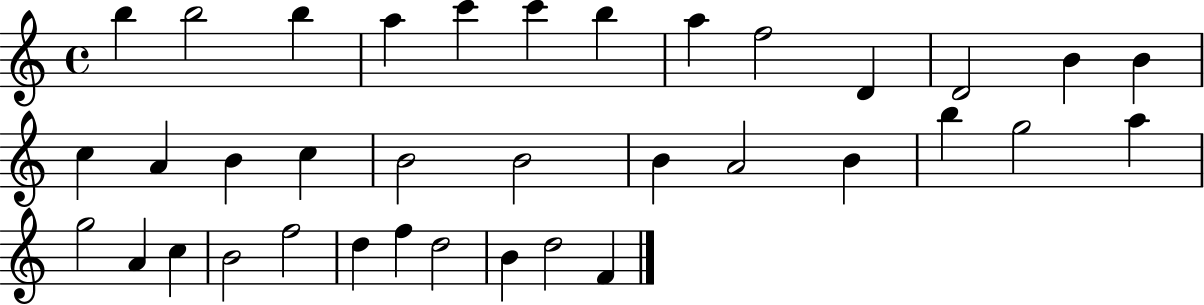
{
  \clef treble
  \time 4/4
  \defaultTimeSignature
  \key c \major
  b''4 b''2 b''4 | a''4 c'''4 c'''4 b''4 | a''4 f''2 d'4 | d'2 b'4 b'4 | \break c''4 a'4 b'4 c''4 | b'2 b'2 | b'4 a'2 b'4 | b''4 g''2 a''4 | \break g''2 a'4 c''4 | b'2 f''2 | d''4 f''4 d''2 | b'4 d''2 f'4 | \break \bar "|."
}